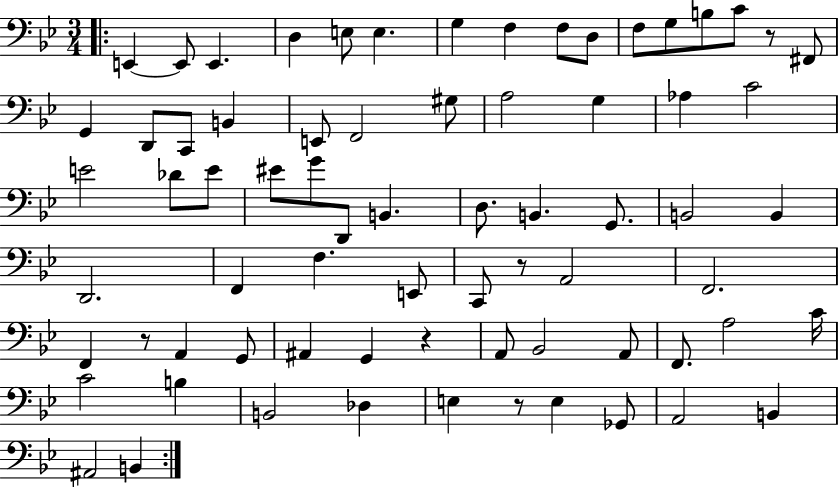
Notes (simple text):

E2/q E2/e E2/q. D3/q E3/e E3/q. G3/q F3/q F3/e D3/e F3/e G3/e B3/e C4/e R/e F#2/e G2/q D2/e C2/e B2/q E2/e F2/h G#3/e A3/h G3/q Ab3/q C4/h E4/h Db4/e E4/e E#4/e G4/e D2/e B2/q. D3/e. B2/q. G2/e. B2/h B2/q D2/h. F2/q F3/q. E2/e C2/e R/e A2/h F2/h. F2/q R/e A2/q G2/e A#2/q G2/q R/q A2/e Bb2/h A2/e F2/e. A3/h C4/s C4/h B3/q B2/h Db3/q E3/q R/e E3/q Gb2/e A2/h B2/q A#2/h B2/q